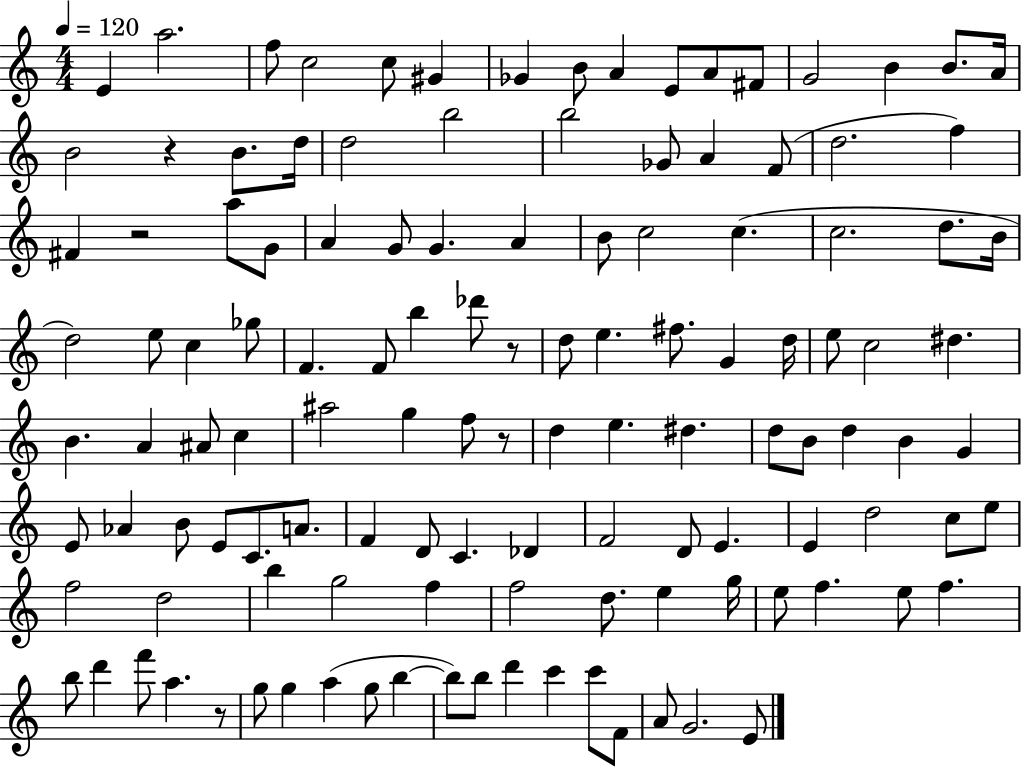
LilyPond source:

{
  \clef treble
  \numericTimeSignature
  \time 4/4
  \key c \major
  \tempo 4 = 120
  e'4 a''2. | f''8 c''2 c''8 gis'4 | ges'4 b'8 a'4 e'8 a'8 fis'8 | g'2 b'4 b'8. a'16 | \break b'2 r4 b'8. d''16 | d''2 b''2 | b''2 ges'8 a'4 f'8( | d''2. f''4) | \break fis'4 r2 a''8 g'8 | a'4 g'8 g'4. a'4 | b'8 c''2 c''4.( | c''2. d''8. b'16 | \break d''2) e''8 c''4 ges''8 | f'4. f'8 b''4 des'''8 r8 | d''8 e''4. fis''8. g'4 d''16 | e''8 c''2 dis''4. | \break b'4. a'4 ais'8 c''4 | ais''2 g''4 f''8 r8 | d''4 e''4. dis''4. | d''8 b'8 d''4 b'4 g'4 | \break e'8 aes'4 b'8 e'8 c'8. a'8. | f'4 d'8 c'4. des'4 | f'2 d'8 e'4. | e'4 d''2 c''8 e''8 | \break f''2 d''2 | b''4 g''2 f''4 | f''2 d''8. e''4 g''16 | e''8 f''4. e''8 f''4. | \break b''8 d'''4 f'''8 a''4. r8 | g''8 g''4 a''4( g''8 b''4~ | b''8) b''8 d'''4 c'''4 c'''8 f'8 | a'8 g'2. e'8 | \break \bar "|."
}